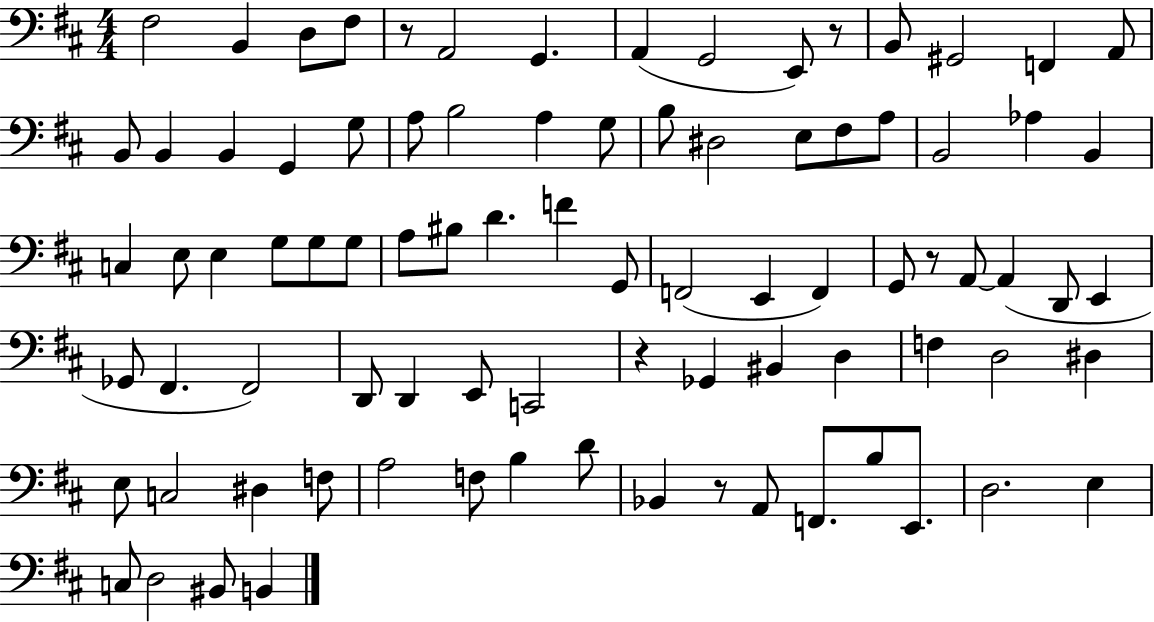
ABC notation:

X:1
T:
M:4/4
L:1/8
K:D clef=bass
F,4 B,,2 D, F, | z A,,4 G,,3 | (A,,2 G,,4 E,,) z | B,, ^G,,4 =F,,2 A,, |
B,, B,,2 B,,2 G,,2 G, | A, B,4 A,2 G, | B, ^D,4 E, F, A, | B,,4 _A,2 B,,2 |
=C,2 E, E,2 G, G, G, | A, ^B, D3 =F2 G,, | (=F,,4 E,,2 =F,,2) | G,, z A,,- (A,,2 D,, E,,2 |
_G,, F,,3 F,,4) | D,, D,,2 E,, =C,,4 | z2 _G,,2 ^B,,2 D,2 | =F,2 D,4 ^D,2 |
E, =C,4 ^D,2 =F, | A,4 =F, B,2 D | _B,,2 z A,, =F,,3/2 =B, E,,3/2 | D,6 E,2 |
=C, D,4 ^B,, =B,,2 |]